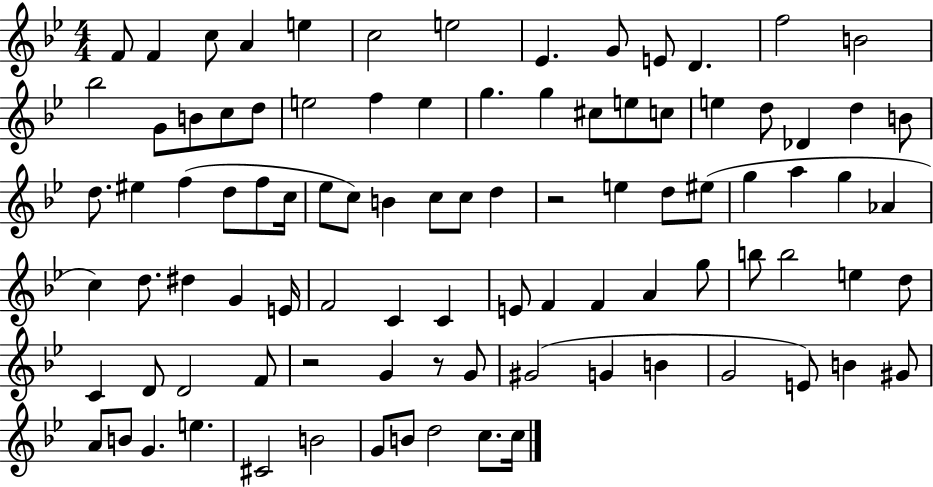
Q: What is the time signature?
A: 4/4